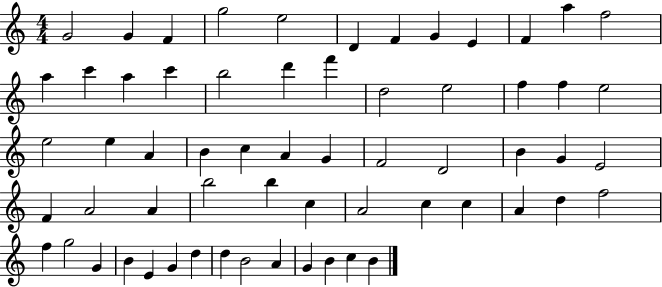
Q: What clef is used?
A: treble